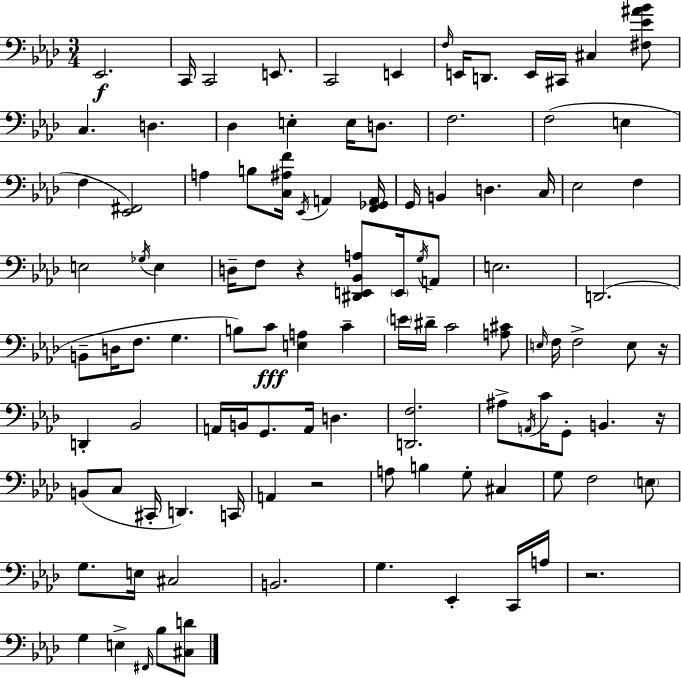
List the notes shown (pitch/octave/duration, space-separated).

Eb2/h. C2/s C2/h E2/e. C2/h E2/q {F3/s} E2/s D2/e. E2/s C#2/s C#3/q [F#3,Eb4,A#4,Bb4]/e C3/q. D3/q. Db3/q E3/q E3/s D3/e. F3/h. F3/h E3/q F3/q [Eb2,F#2]/h A3/q B3/e [C3,A#3,F4]/s {Eb2/s} A2/q [F2,Gb2,A2]/s G2/s B2/q D3/q. C3/s Eb3/h F3/q E3/h {Gb3/s} E3/q D3/s F3/e R/q [D#2,E2,Bb2,A3]/e E2/s {G3/s} A2/e E3/h. D2/h. B2/e D3/s F3/e. G3/q. B3/e C4/e [E3,A3]/q C4/q E4/s D#4/s C4/h [A3,C#4]/e {E3/s} F3/s F3/h E3/e R/s D2/q Bb2/h A2/s B2/s G2/e. A2/s D3/q. [D2,F3]/h. A#3/e {A2/s} C4/s G2/e B2/q. R/s B2/e C3/e C#2/s D2/q. C2/s A2/q R/h A3/e B3/q G3/e C#3/q G3/e F3/h E3/e G3/e. E3/s C#3/h B2/h. G3/q. Eb2/q C2/s A3/s R/h. G3/q E3/q {F#2/s} Bb3/e [C#3,D4]/e